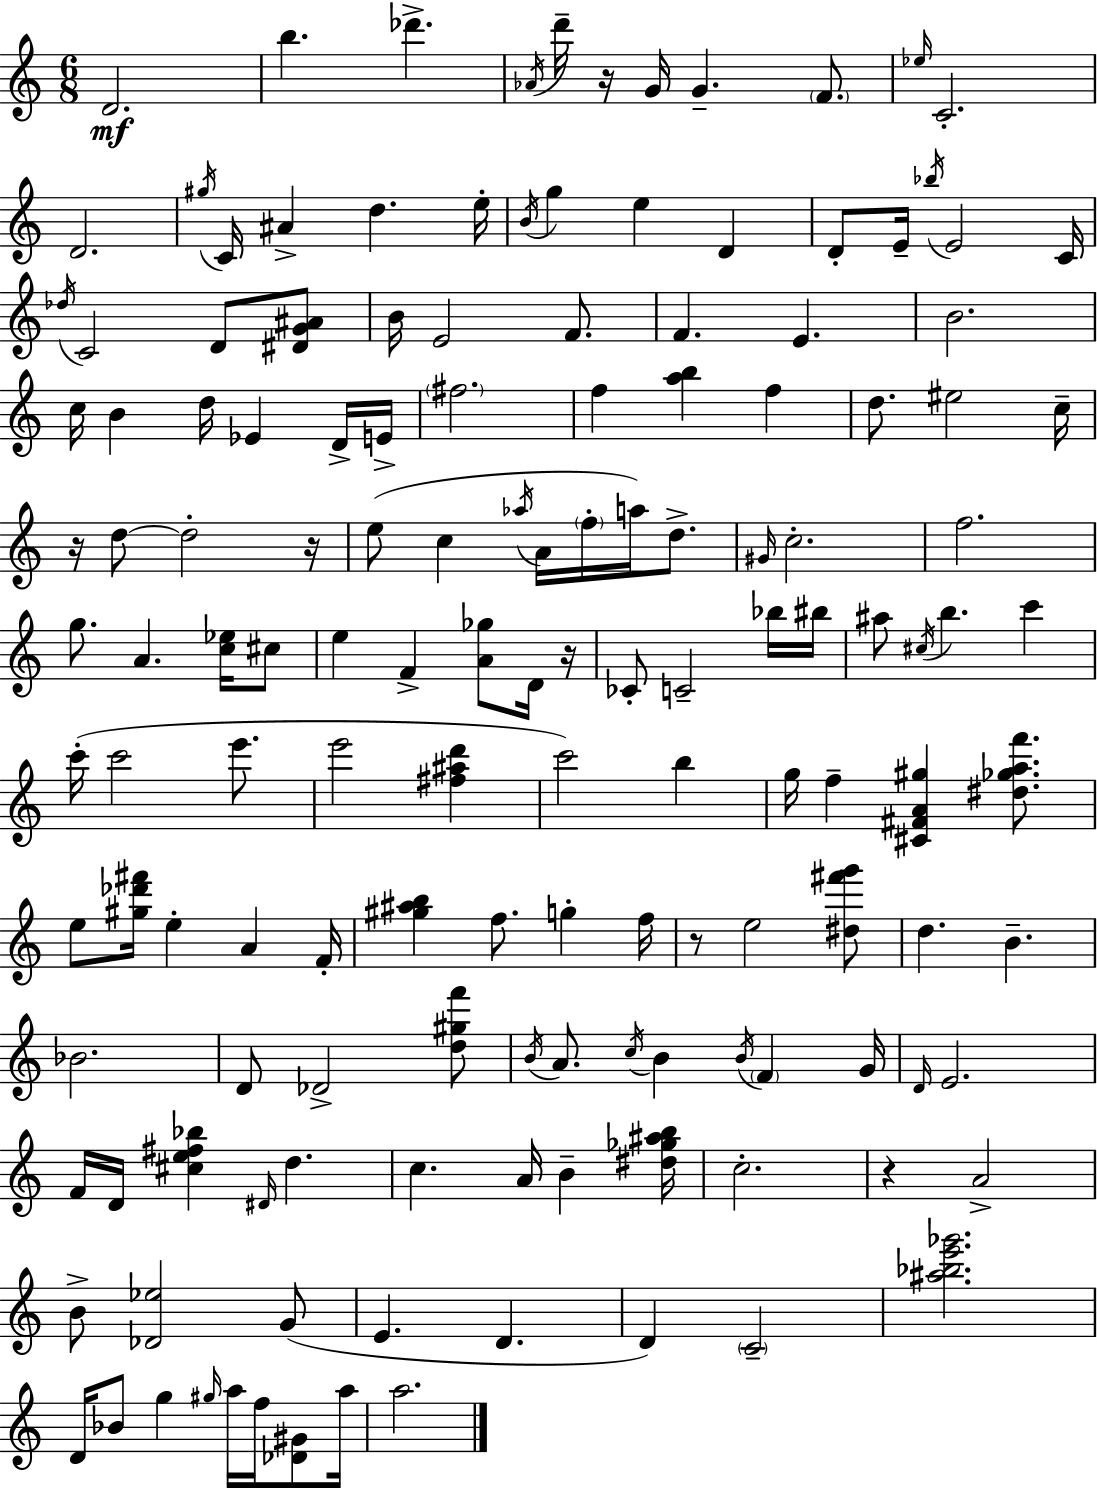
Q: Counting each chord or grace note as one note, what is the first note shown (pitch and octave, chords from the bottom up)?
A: D4